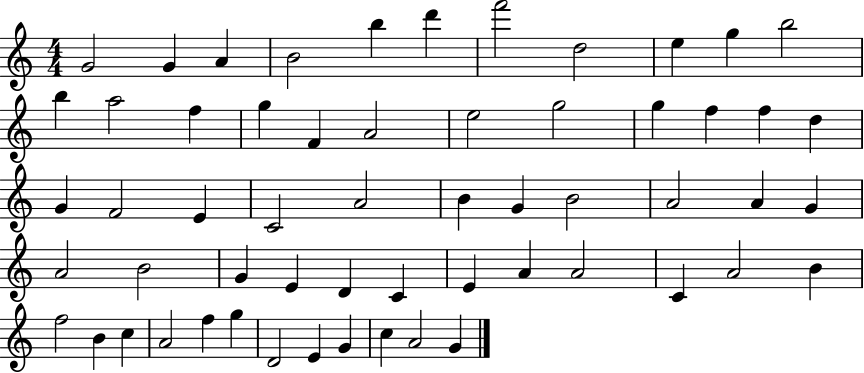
{
  \clef treble
  \numericTimeSignature
  \time 4/4
  \key c \major
  g'2 g'4 a'4 | b'2 b''4 d'''4 | f'''2 d''2 | e''4 g''4 b''2 | \break b''4 a''2 f''4 | g''4 f'4 a'2 | e''2 g''2 | g''4 f''4 f''4 d''4 | \break g'4 f'2 e'4 | c'2 a'2 | b'4 g'4 b'2 | a'2 a'4 g'4 | \break a'2 b'2 | g'4 e'4 d'4 c'4 | e'4 a'4 a'2 | c'4 a'2 b'4 | \break f''2 b'4 c''4 | a'2 f''4 g''4 | d'2 e'4 g'4 | c''4 a'2 g'4 | \break \bar "|."
}